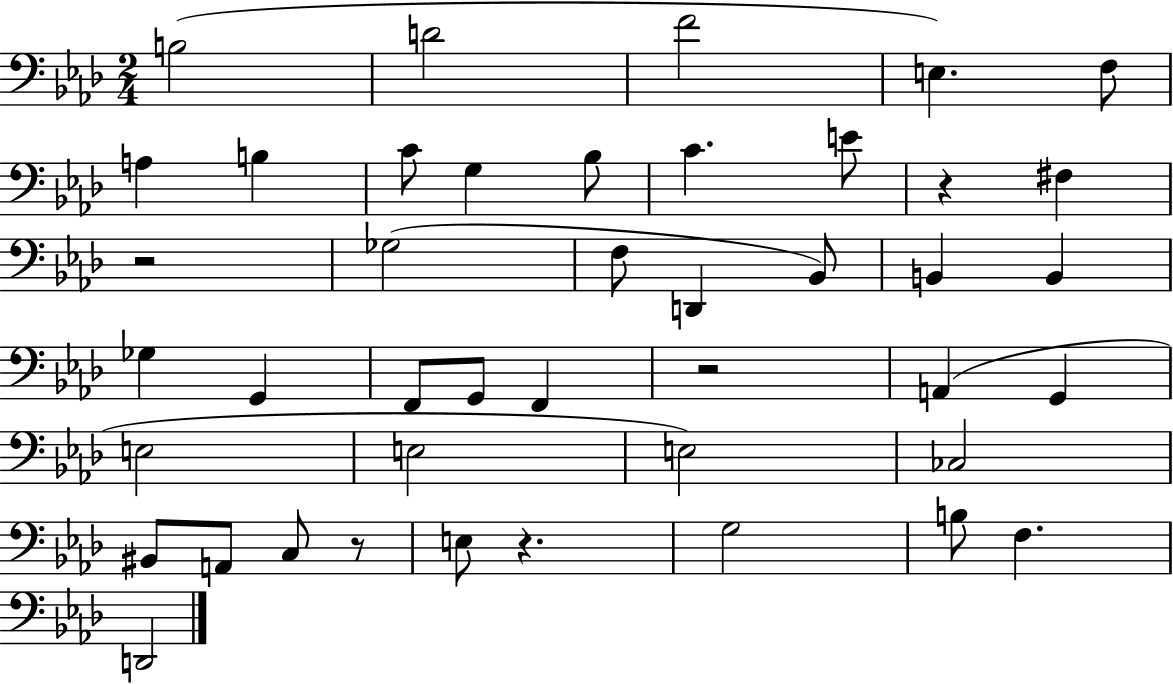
{
  \clef bass
  \numericTimeSignature
  \time 2/4
  \key aes \major
  b2( | d'2 | f'2 | e4.) f8 | \break a4 b4 | c'8 g4 bes8 | c'4. e'8 | r4 fis4 | \break r2 | ges2( | f8 d,4 bes,8) | b,4 b,4 | \break ges4 g,4 | f,8 g,8 f,4 | r2 | a,4( g,4 | \break e2 | e2 | e2) | ces2 | \break bis,8 a,8 c8 r8 | e8 r4. | g2 | b8 f4. | \break d,2 | \bar "|."
}